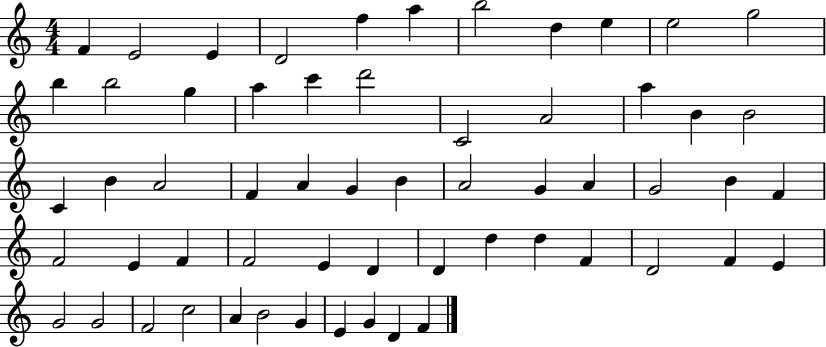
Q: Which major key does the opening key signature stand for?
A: C major